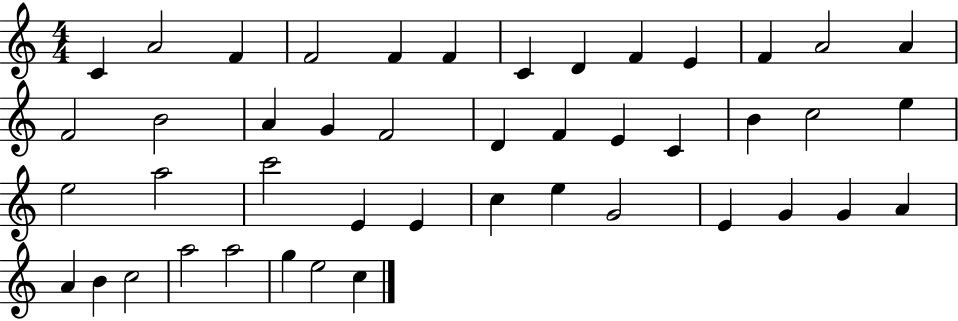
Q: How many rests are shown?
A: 0